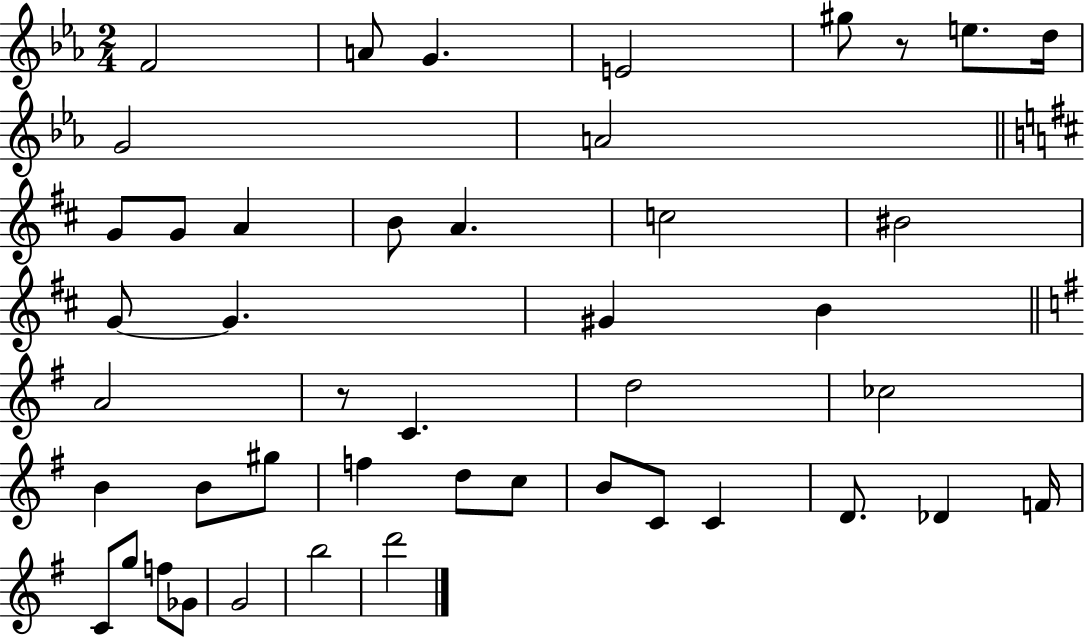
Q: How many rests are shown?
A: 2